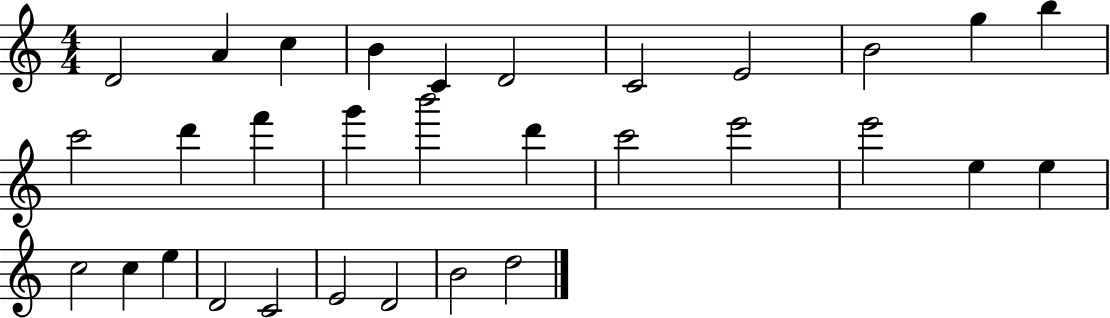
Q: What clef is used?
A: treble